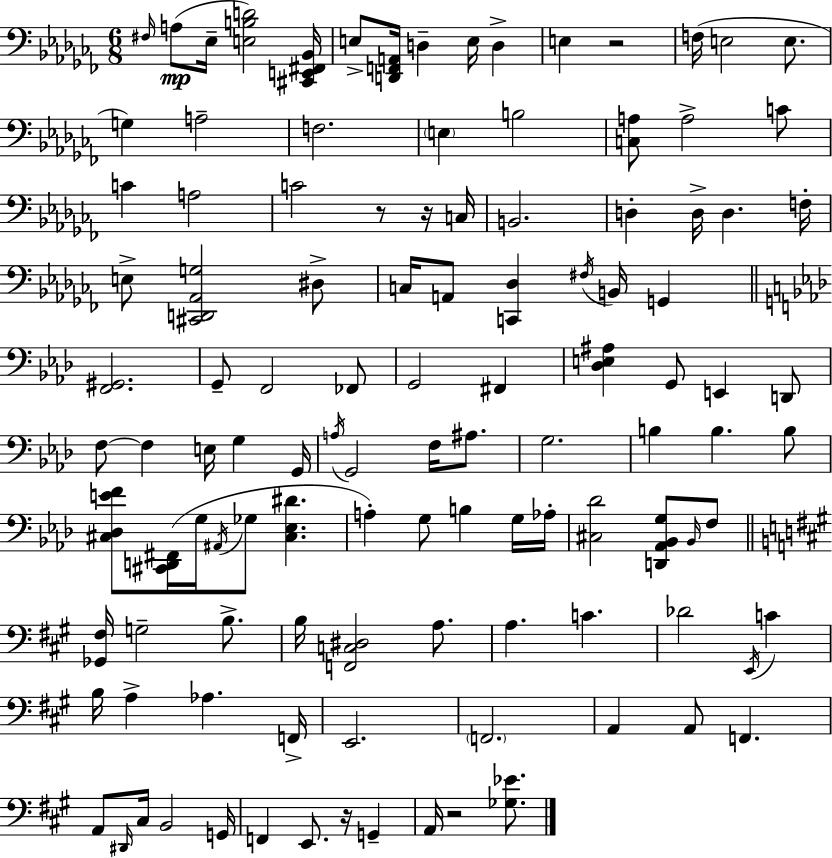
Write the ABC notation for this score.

X:1
T:
M:6/8
L:1/8
K:Abm clef=bass
{^F,/2} (!mp!=A, !tenuto!E,/2 [=E,=B,=D]4) [^C,,=E,,^F,,_B,,]/2 | !accent!=E, [=D,,=F,,=A,,]/2 !tenuto!=D,2 =E,/2 !accent!=D,2 | =E,2 z4 | (=F,/2 =E,4 =E,3/2 |
=G,2) !tenuto!=A,4 | =F,6 | =E,2 =B,4 | [=C,=A,] !accent!=A,4 =C |
=C2 =A,4 | =C4 z z/2 =C,/2 | =B,,6 | .=D,2 !accent!=D,/2 =D,3 .=F,/2 |
!accent!=E, [^C,,=D,,A,,=G,]4 !accent!^D, | =C,/2 =A,, [=C,,D,]2 {/^F,/2} =B,,/2 =G,,2 ||
K:Ab clef=bass
[F,,^G,,]6 | !tenuto!G,, F,,4 _F,, | G,,4 ^F,,2 | [D,=E,^A,]2 G,, =E,,2 =D,, |
F,- F,2 =E,/2 G,2 G,,/2 | {/=A,/2} G,,4 F,/2 ^A,3/2 | G,6 | =B,2 =B,3 =B, |
[^C,D,=EF] ([^C,,=D,,^F,,]/2 G,/2 {/^A,,/2} _G, [^C,_E,^D]3 | .=A,2) G, =B,2 G,/2 ._A,/2 | [^C,D]4 [=D,,A,,B,,G,] {B,,/2} F, ||
K:A clef=bass
[_G,,F,]/2 !tenuto!=G,4 !accent!B,3/2 | B,/2 [=F,,=C,^D,]4 A,3/2 | A,3 =C3 | _D4 {/E,,/2} =C2 |
B,/2 !accent!A,2 _A,3 !accent!=F,,/2 | E,,6 | =F,,6 | A,,2 A,, =F,,3 |
A,, {^D,,/2} C,/2 B,,4 =G,,/2 | =F,,2 E,,3/2 z/2 !tenuto!=G,,2 | A,,/2 z4 [_G,_E]3/2 |]